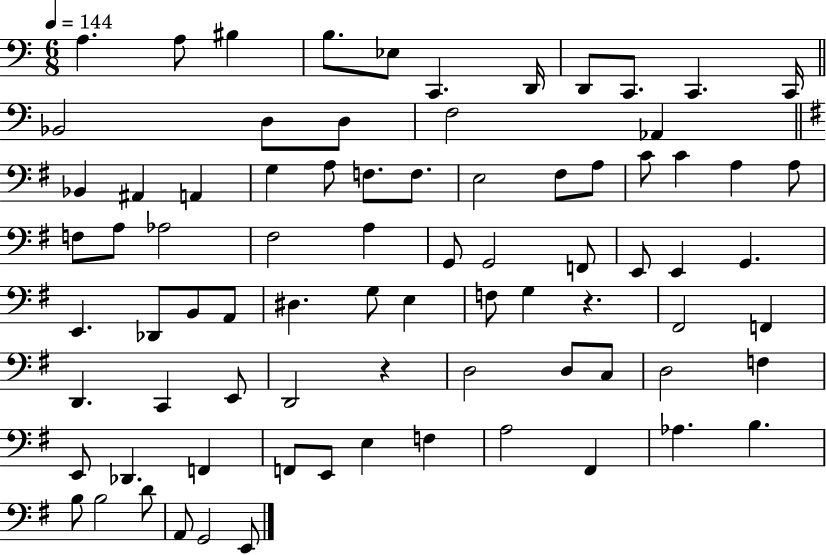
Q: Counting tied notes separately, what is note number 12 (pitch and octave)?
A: Bb2